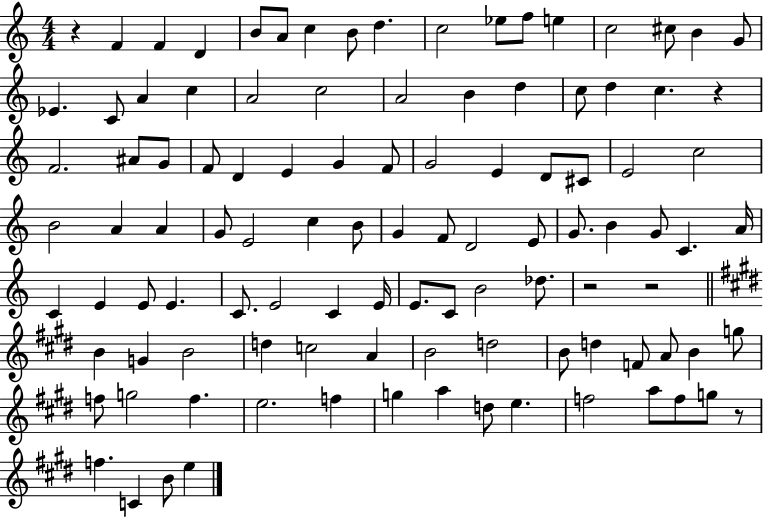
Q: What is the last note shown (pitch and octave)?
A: E5